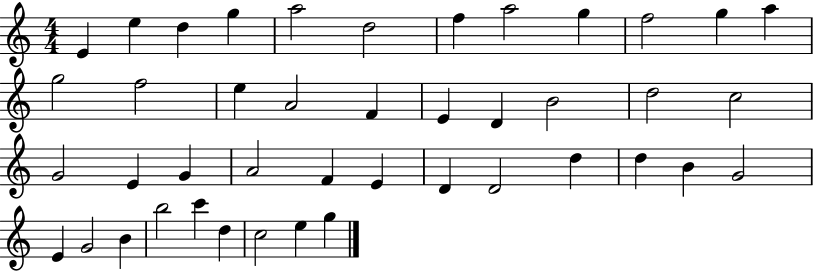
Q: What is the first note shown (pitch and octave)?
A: E4